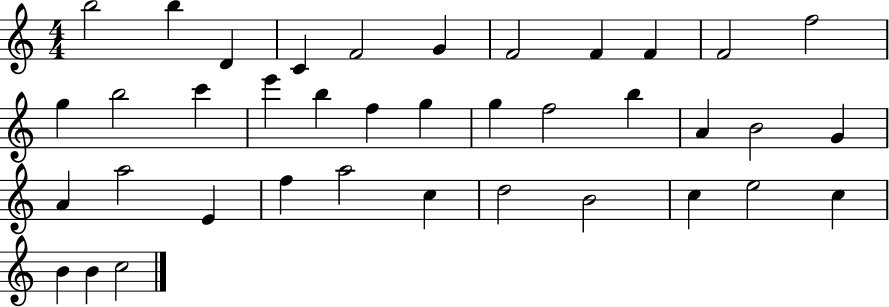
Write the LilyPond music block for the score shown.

{
  \clef treble
  \numericTimeSignature
  \time 4/4
  \key c \major
  b''2 b''4 d'4 | c'4 f'2 g'4 | f'2 f'4 f'4 | f'2 f''2 | \break g''4 b''2 c'''4 | e'''4 b''4 f''4 g''4 | g''4 f''2 b''4 | a'4 b'2 g'4 | \break a'4 a''2 e'4 | f''4 a''2 c''4 | d''2 b'2 | c''4 e''2 c''4 | \break b'4 b'4 c''2 | \bar "|."
}